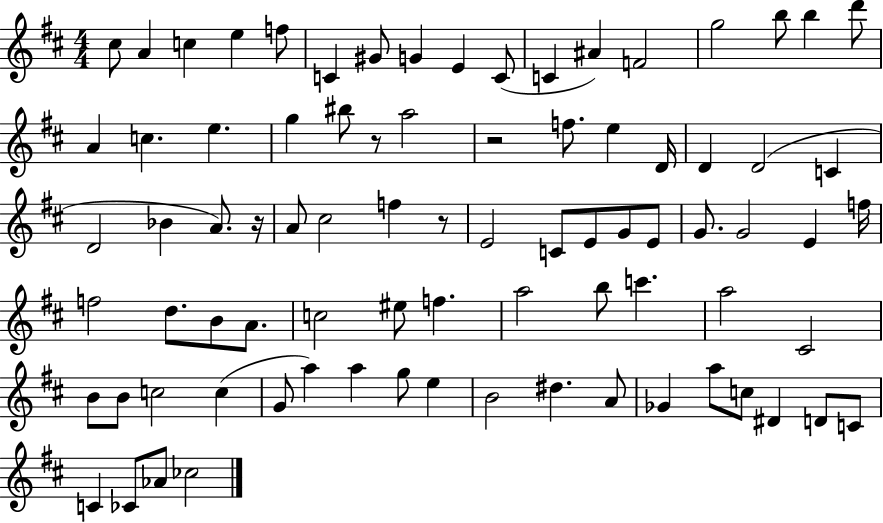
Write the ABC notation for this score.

X:1
T:
M:4/4
L:1/8
K:D
c A2 =c2 e2 =f | =C2 ^G =G2 E2 (=C | =C2 ^A2) =F4 | g4 b b2 d' |
A2 =c3 e3 | g2 ^b z a4 | z4 =f3/2 e2 D/2 | D2 (D4 =C2 |
D4 _B2 A3/2) z/2 | A c4 =f2 z | E4 =C E G E | G3/2 G4 E2 =f/2 |
=f4 d3/2 B A3/2 | =c4 ^e =f3 | a4 b =c'3 | a4 C4 |
B B =c4 (=c2 | G a2) a2 g e2 | B4 ^d3 A | _G2 a =c ^D2 =D =C |
=C2 _C _A _c4 |]